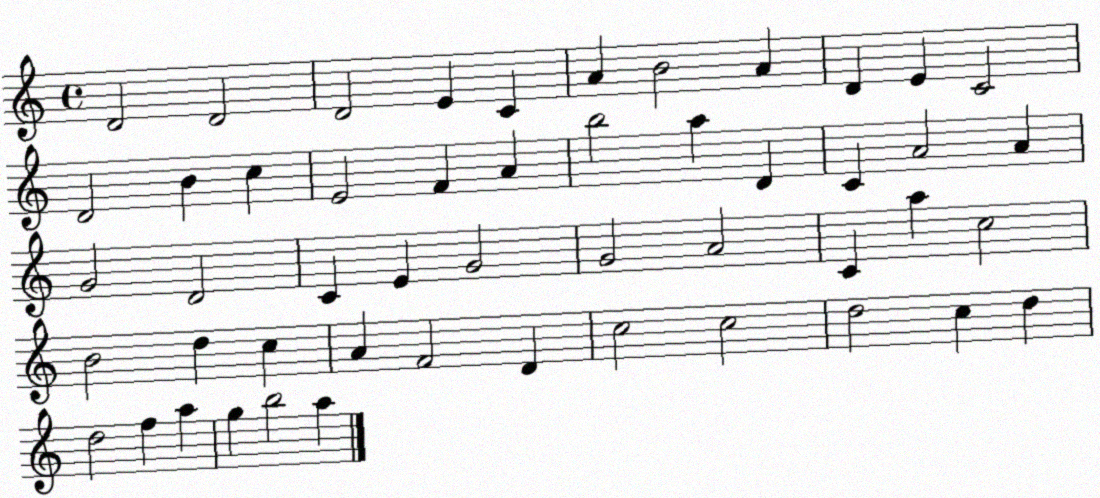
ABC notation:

X:1
T:
M:C
L:1/8
K:C
D4 D4 | D4 E2 C2 | A2 B4 A2 | D2 E2 C4 |
D4 B2 c2 | E4 F2 A2 | b4 a2 D2 | C2 A4 A2 |
G4 D4 | C2 E2 G4 | G4 A4 | C2 a2 c4 |
B4 d2 c2 | A2 F4 D2 | c4 c4 | d4 c2 d2 |
d4 f2 a2 | g2 b4 a2 |]